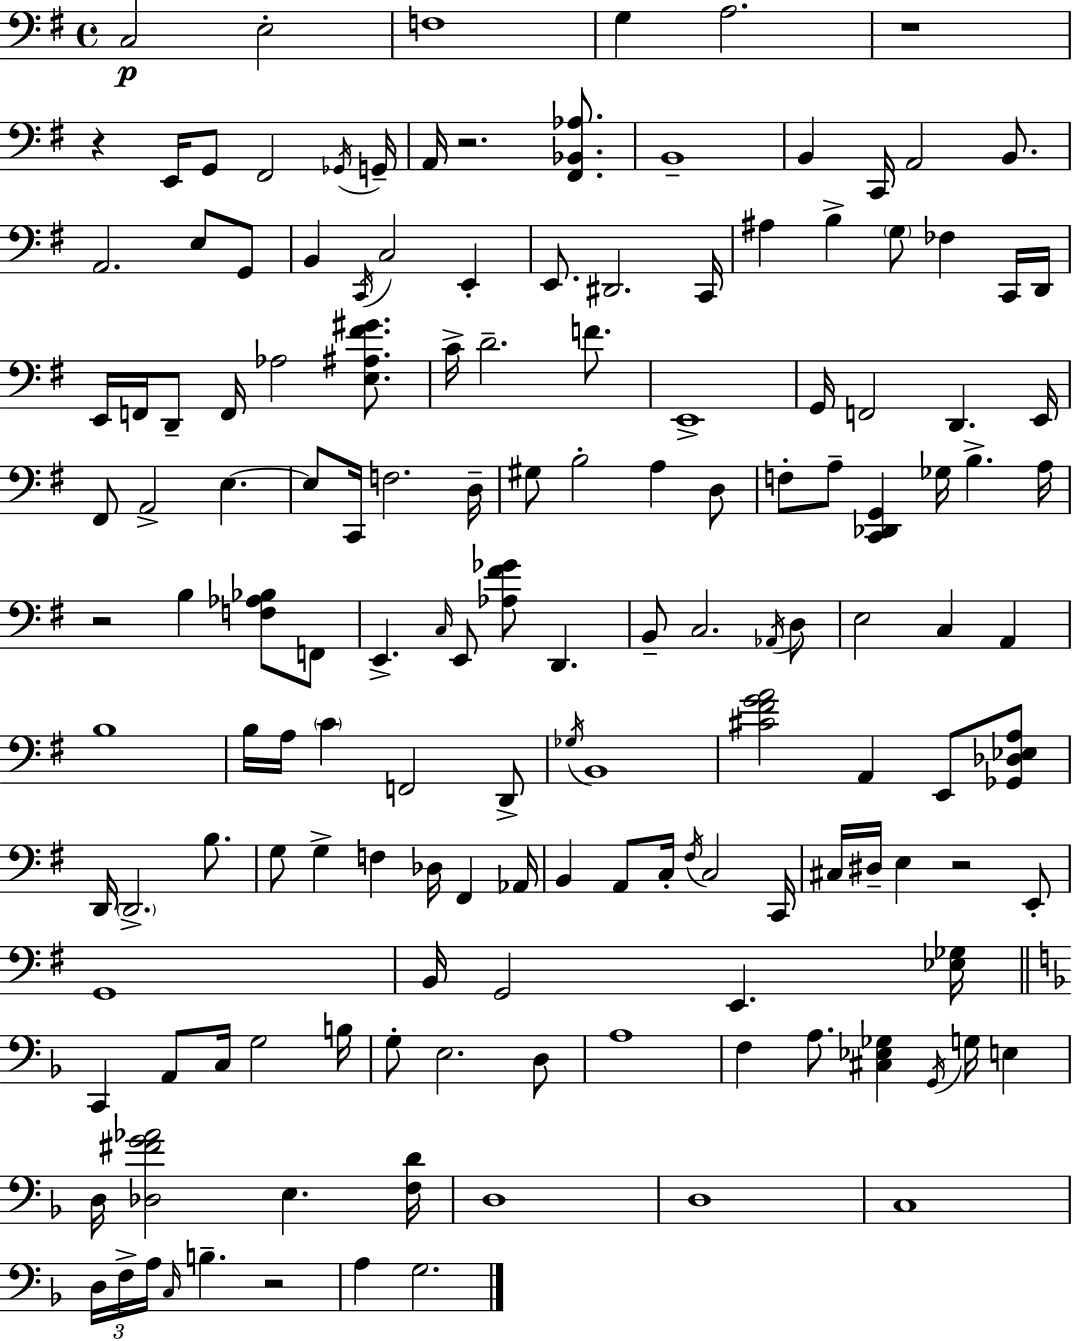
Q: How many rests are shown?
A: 6